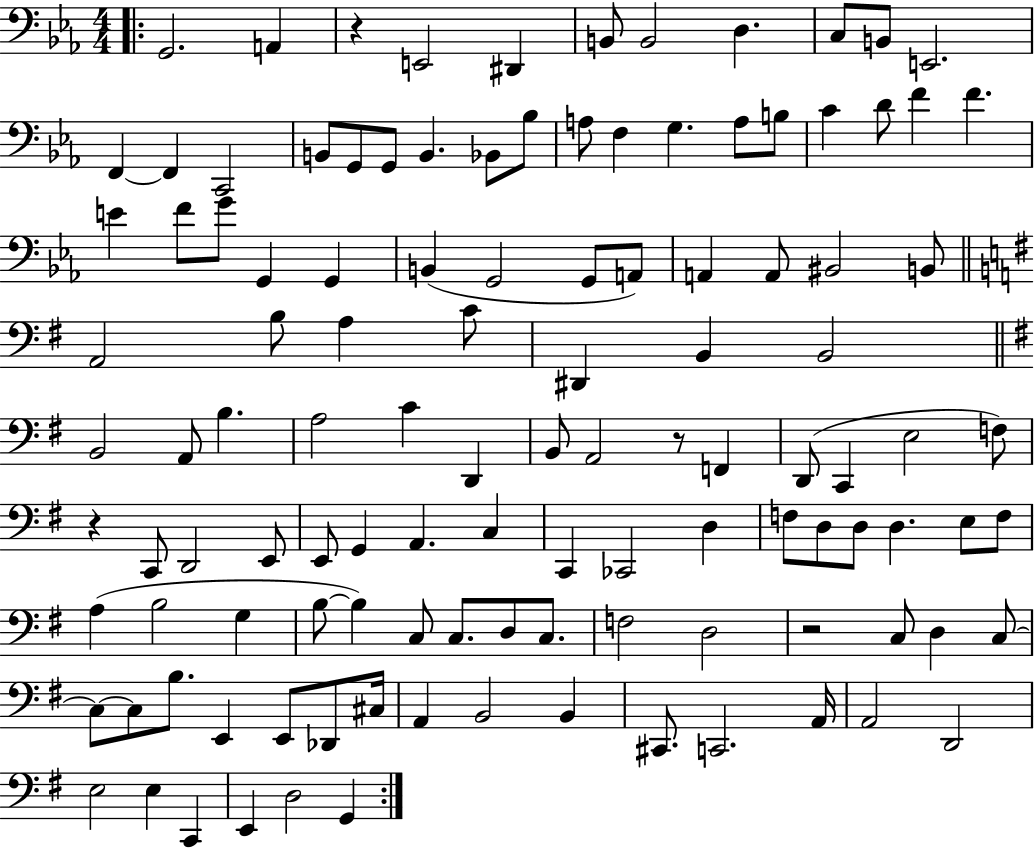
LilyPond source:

{
  \clef bass
  \numericTimeSignature
  \time 4/4
  \key ees \major
  \repeat volta 2 { \bar ".|:" g,2. a,4 | r4 e,2 dis,4 | b,8 b,2 d4. | c8 b,8 e,2. | \break f,4~ f,4 c,2 | b,8 g,8 g,8 b,4. bes,8 bes8 | a8 f4 g4. a8 b8 | c'4 d'8 f'4 f'4. | \break e'4 f'8 g'8 g,4 g,4 | b,4( g,2 g,8 a,8) | a,4 a,8 bis,2 b,8 | \bar "||" \break \key g \major a,2 b8 a4 c'8 | dis,4 b,4 b,2 | \bar "||" \break \key g \major b,2 a,8 b4. | a2 c'4 d,4 | b,8 a,2 r8 f,4 | d,8( c,4 e2 f8) | \break r4 c,8 d,2 e,8 | e,8 g,4 a,4. c4 | c,4 ces,2 d4 | f8 d8 d8 d4. e8 f8 | \break a4( b2 g4 | b8~ b4) c8 c8. d8 c8. | f2 d2 | r2 c8 d4 c8~ | \break c8~ c8 b8. e,4 e,8 des,8 cis16 | a,4 b,2 b,4 | cis,8. c,2. a,16 | a,2 d,2 | \break e2 e4 c,4 | e,4 d2 g,4 | }
}